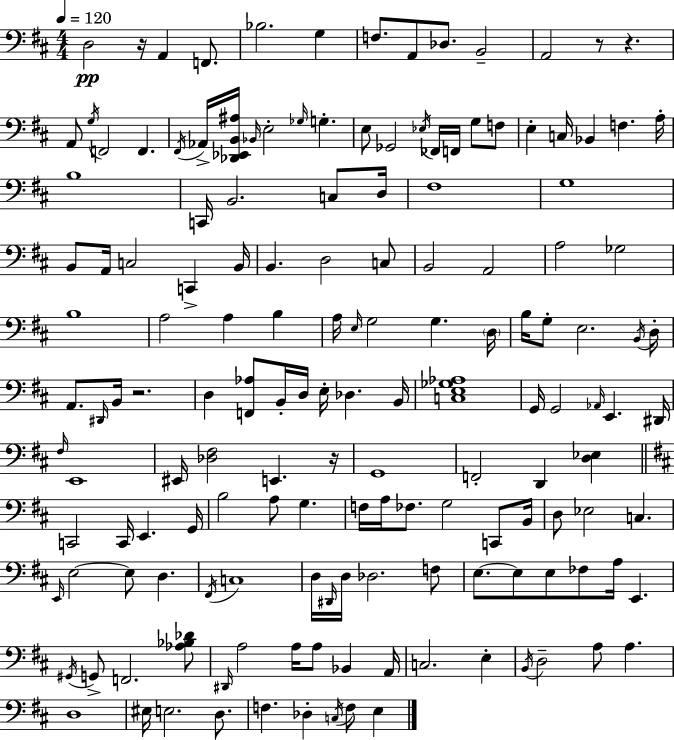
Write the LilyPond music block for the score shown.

{
  \clef bass
  \numericTimeSignature
  \time 4/4
  \key d \major
  \tempo 4 = 120
  d2\pp r16 a,4 f,8. | bes2. g4 | f8. a,8 des8. b,2-- | a,2 r8 r4. | \break a,8 \acciaccatura { g16 } f,2 f,4. | \acciaccatura { fis,16 } aes,16-> <des, ees, b, ais>16 \grace { bes,16 } e2-. \grace { ges16 } g4.-. | e8 ges,2 \acciaccatura { ees16 } fes,16 f,16 g8 f8 | e4-. c16 bes,4 f4. a16-. | \break b1 | c,16 b,2. c8 d16 | fis1 | g1 | \break b,8 a,16 c2 c,4-> b,16 | b,4. d2 c8 | b,2 a,2 | a2 ges2 | \break b1 | a2 a4 b4 | a16 \grace { e16 } g2 g4. \parenthesize d16 | b16 g8-. e2. \acciaccatura { b,16 } d16-. | \break a,8. \grace { dis,16 } b,16 r2. | d4 <f, aes>8 b,16-. d16 e16-. des4. b,16 | <c e ges aes>1 | g,16 g,2 \grace { aes,16 } e,4. dis,16 | \break \grace { fis16 } e,1 | eis,16 <des fis>2 e,4. r16 | g,1 | f,2-. d,4 <d ees>4 | \break \bar "||" \break \key b \minor c,2 c,16 e,4. g,16 | b2 a8 g4. | f16 a16 fes8. g2 c,8 b,16 | d8 ees2 c4. | \break \grace { e,16 } e2~ e8 d4. | \acciaccatura { fis,16 } c1 | d16 \grace { dis,16 } d16 des2. f8 | e8.~ e8 e8 fes8 a16 e,4. | \break \acciaccatura { gis,16 } g,8-> f,2. <aes bes des'>8 | \grace { dis,16 } a2 a16 a8 bes,4 a,16 | c2. e4-. | \acciaccatura { b,16 } d2-- a8 a4. | \break d1 | eis16 e2. d8. | f4. des4-. \acciaccatura { c16 } f8 e4 | \bar "|."
}